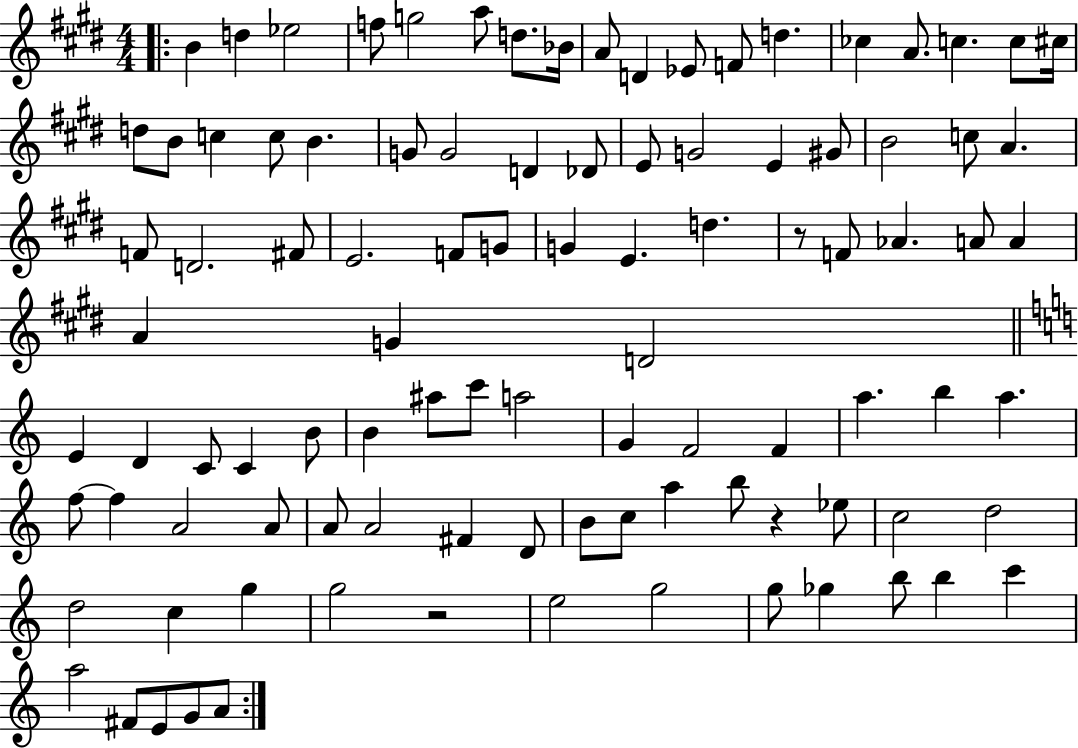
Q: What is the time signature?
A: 4/4